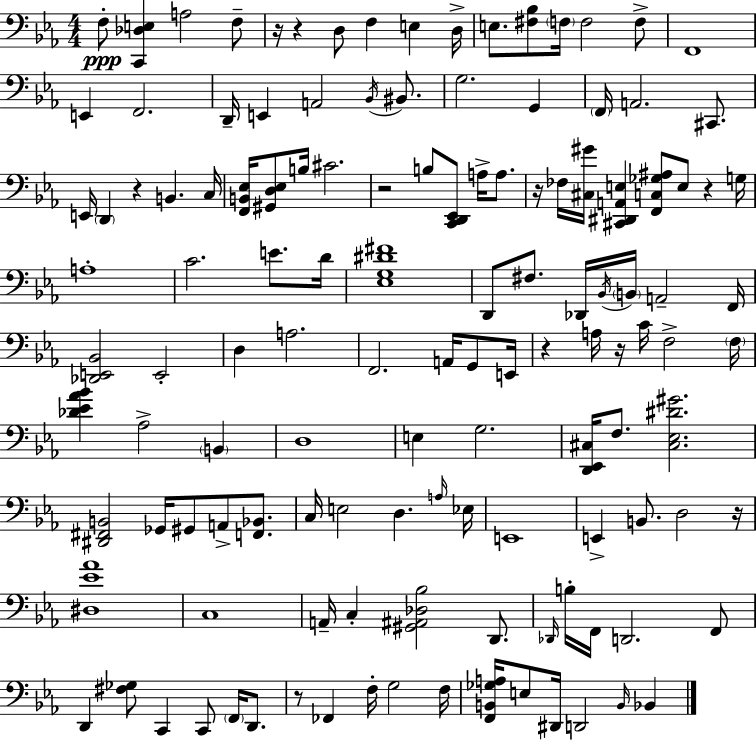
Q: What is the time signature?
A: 4/4